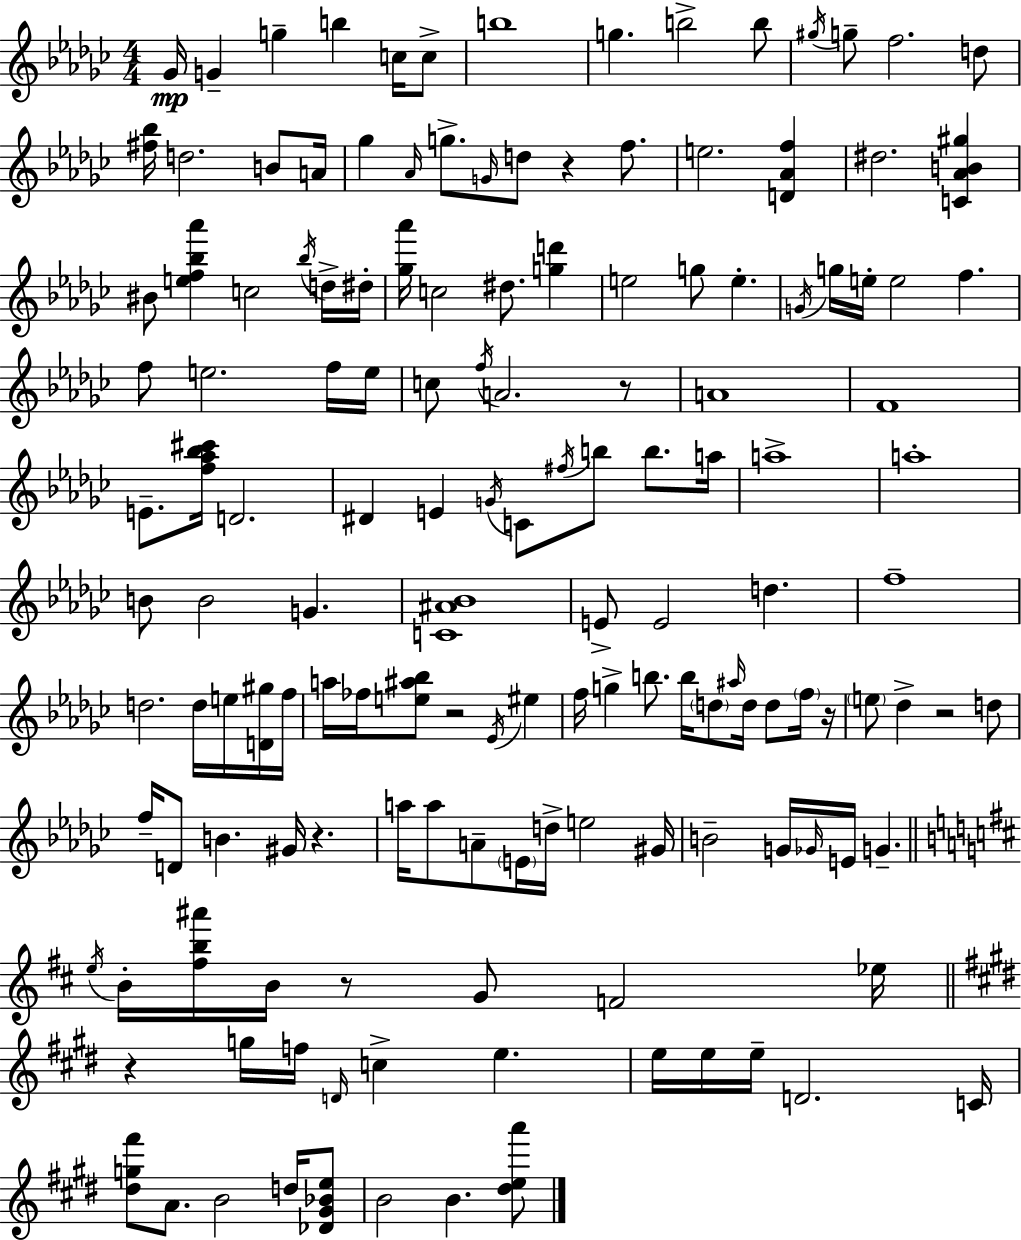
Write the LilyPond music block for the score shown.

{
  \clef treble
  \numericTimeSignature
  \time 4/4
  \key ees \minor
  ges'16\mp g'4-- g''4-- b''4 c''16 c''8-> | b''1 | g''4. b''2-> b''8 | \acciaccatura { gis''16 } g''8-- f''2. d''8 | \break <fis'' bes''>16 d''2. b'8 a'16 | ges''4 \grace { aes'16 } g''8.-> \grace { g'16 } d''8 r4 f''8. | e''2. <d' aes' f''>4 | dis''2. <c' aes' b' gis''>4 | \break bis'8 <e'' f'' bes'' aes'''>4 c''2 \acciaccatura { bes''16 } d''16-> dis''16-. | <ges'' aes'''>16 c''2 dis''8. <g'' d'''>4 | e''2 g''8 e''4.-. | \acciaccatura { g'16 } g''16 e''16-. e''2 f''4. | \break f''8 e''2. f''16 e''16 | c''8 \acciaccatura { f''16 } a'2. r8 | a'1 | f'1 | \break e'8.-- <f'' aes'' bes'' cis'''>16 d'2. | dis'4 e'4 \acciaccatura { g'16 } c'8 \acciaccatura { fis''16 } b''8 b''8. a''16 | a''1-> | a''1-. | \break b'8 b'2 g'4. | <c' ais' bes'>1 | e'8-> e'2 d''4. | f''1-- | \break d''2. d''16 e''16 <d' gis''>16 f''16 | a''16 fes''16 <e'' ais'' bes''>8 r2 \acciaccatura { ees'16 } eis''4 | f''16 g''4-> b''8. b''16 \parenthesize d''8 \grace { ais''16 } d''16 d''8 \parenthesize f''16 r16 | \parenthesize e''8 des''4-> r2 d''8 | \break f''16-- d'8 b'4. gis'16 r4. | a''16 a''8 a'8-- \parenthesize e'16 d''16-> e''2 gis'16 | b'2-- g'16 \grace { ges'16 } e'16 g'4.-- | \bar "||" \break \key d \major \acciaccatura { e''16 } b'16-. <fis'' b'' ais'''>16 b'16 r8 g'8 f'2 ees''16 | \bar "||" \break \key e \major r4 g''16 f''16 \grace { d'16 } c''4-> e''4. | e''16 e''16 e''16-- d'2. c'16 | <dis'' g'' fis'''>8 a'8. b'2 d''16 <des' gis' bes' e''>8 | b'2 b'4. <dis'' e'' a'''>8 | \break \bar "|."
}